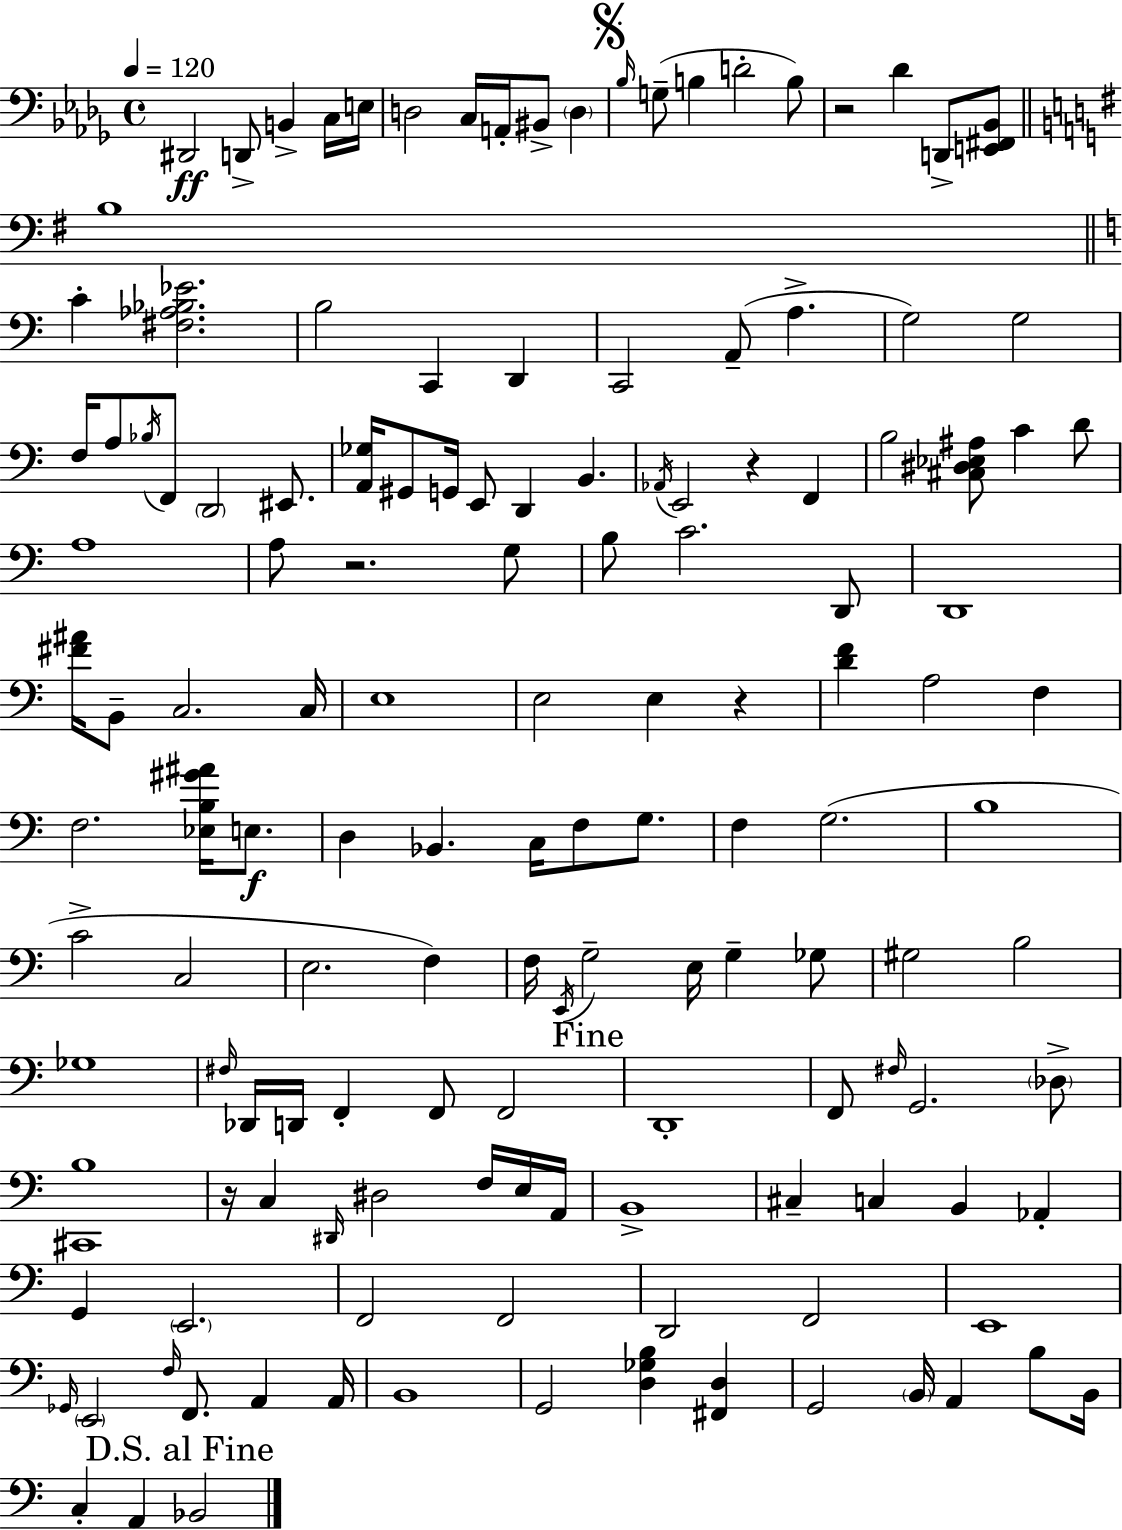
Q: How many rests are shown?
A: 5